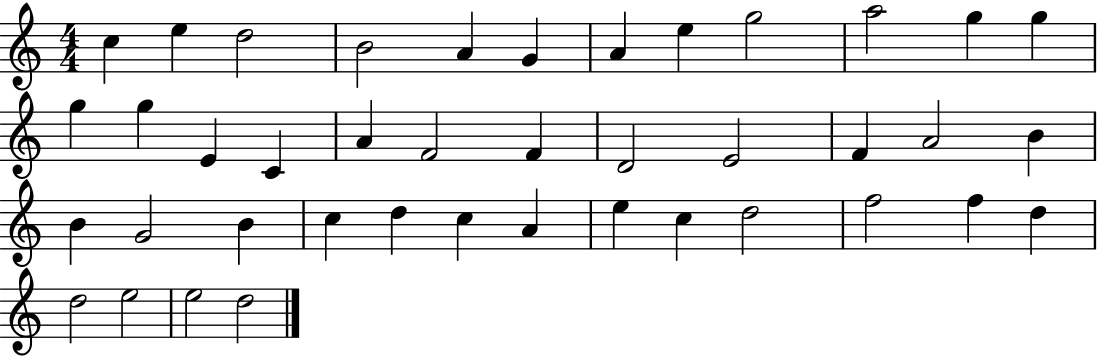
C5/q E5/q D5/h B4/h A4/q G4/q A4/q E5/q G5/h A5/h G5/q G5/q G5/q G5/q E4/q C4/q A4/q F4/h F4/q D4/h E4/h F4/q A4/h B4/q B4/q G4/h B4/q C5/q D5/q C5/q A4/q E5/q C5/q D5/h F5/h F5/q D5/q D5/h E5/h E5/h D5/h